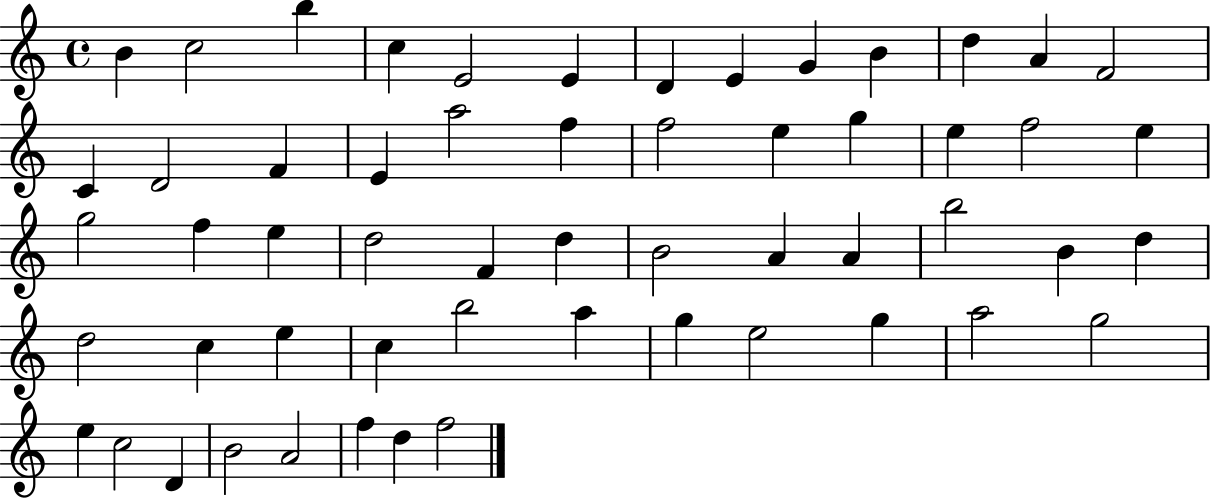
B4/q C5/h B5/q C5/q E4/h E4/q D4/q E4/q G4/q B4/q D5/q A4/q F4/h C4/q D4/h F4/q E4/q A5/h F5/q F5/h E5/q G5/q E5/q F5/h E5/q G5/h F5/q E5/q D5/h F4/q D5/q B4/h A4/q A4/q B5/h B4/q D5/q D5/h C5/q E5/q C5/q B5/h A5/q G5/q E5/h G5/q A5/h G5/h E5/q C5/h D4/q B4/h A4/h F5/q D5/q F5/h